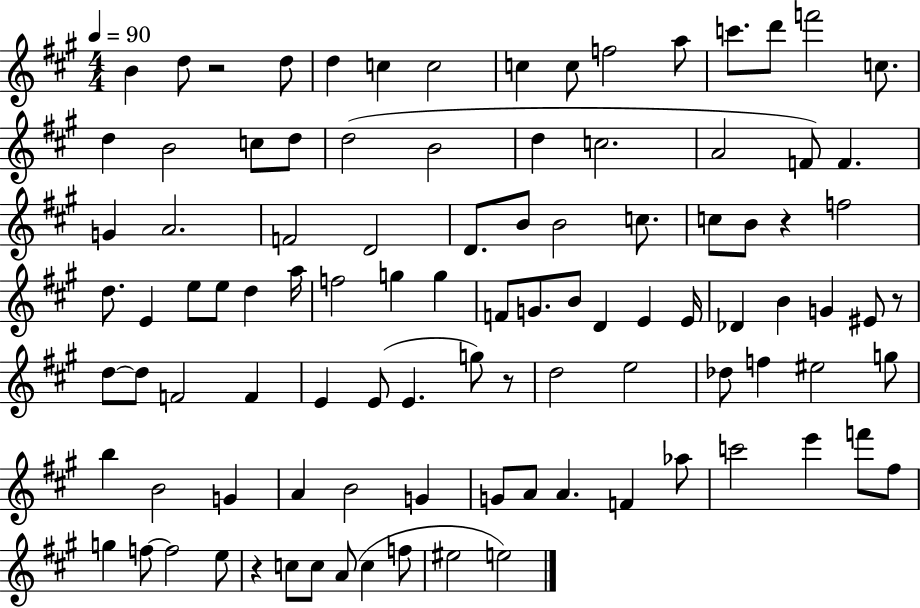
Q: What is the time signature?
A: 4/4